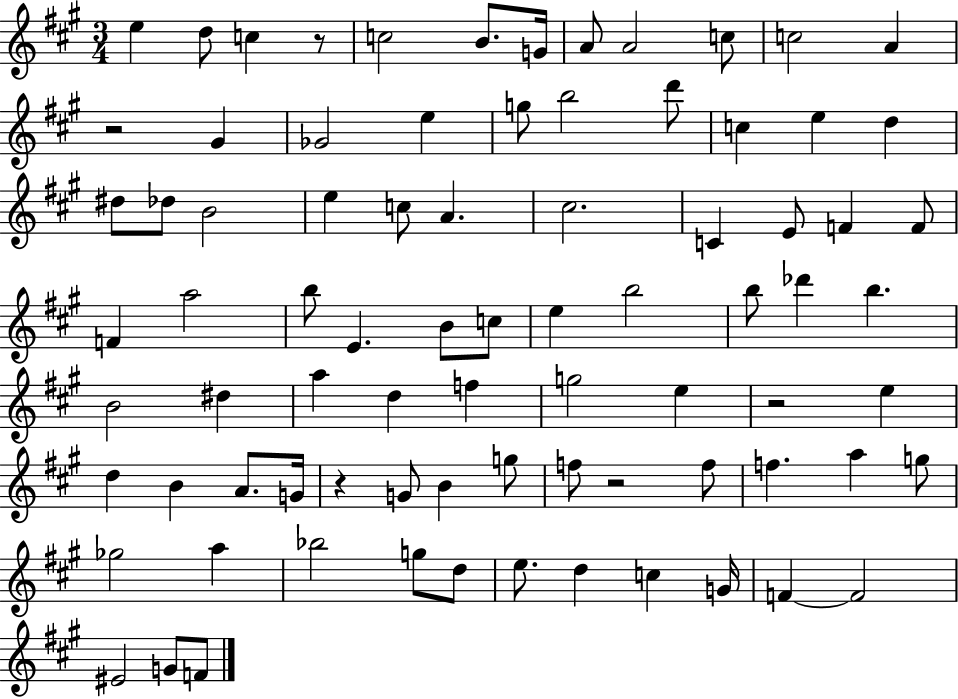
{
  \clef treble
  \numericTimeSignature
  \time 3/4
  \key a \major
  e''4 d''8 c''4 r8 | c''2 b'8. g'16 | a'8 a'2 c''8 | c''2 a'4 | \break r2 gis'4 | ges'2 e''4 | g''8 b''2 d'''8 | c''4 e''4 d''4 | \break dis''8 des''8 b'2 | e''4 c''8 a'4. | cis''2. | c'4 e'8 f'4 f'8 | \break f'4 a''2 | b''8 e'4. b'8 c''8 | e''4 b''2 | b''8 des'''4 b''4. | \break b'2 dis''4 | a''4 d''4 f''4 | g''2 e''4 | r2 e''4 | \break d''4 b'4 a'8. g'16 | r4 g'8 b'4 g''8 | f''8 r2 f''8 | f''4. a''4 g''8 | \break ges''2 a''4 | bes''2 g''8 d''8 | e''8. d''4 c''4 g'16 | f'4~ f'2 | \break eis'2 g'8 f'8 | \bar "|."
}